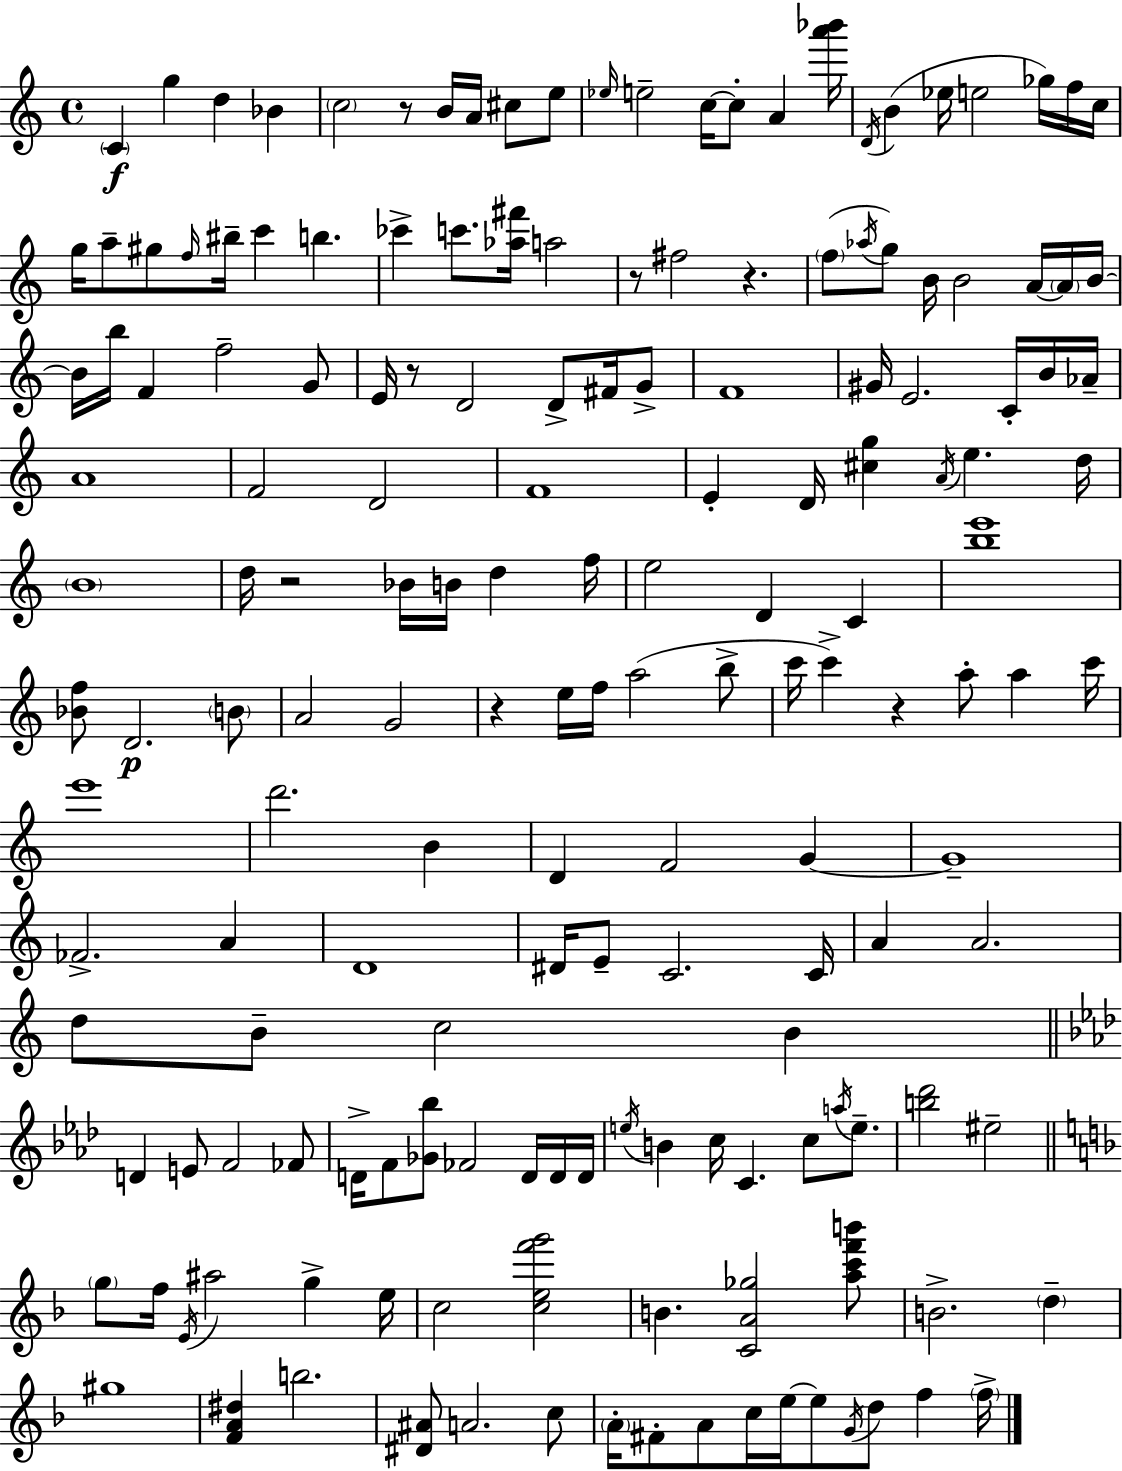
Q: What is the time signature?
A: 4/4